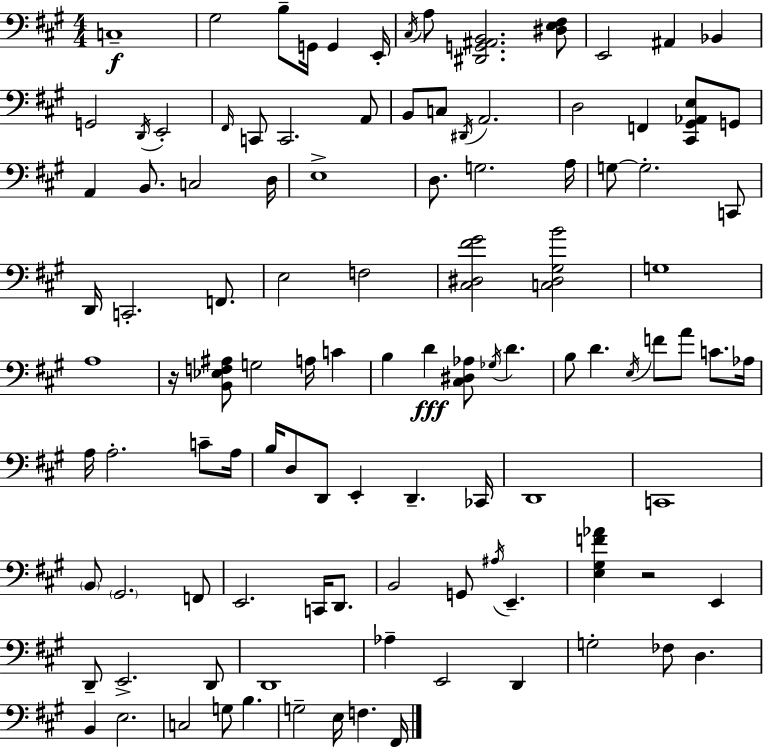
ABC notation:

X:1
T:
M:4/4
L:1/8
K:A clef=bass
!f!!tenuto!=C,8 | G,4 !tenuto!B, =G,,/2 =G,,2 .E,,/2 | {/C,/2} A, [^D,,=G,,^A,,B,,]6 [^D,E,F,] | E,,4 ^A,,2 _B,,2 |
=G,,4 {/D,,/2} .E,,4 | {F,,/2} =C,, =C,,6 A,, | B,, =C, {/^D,,/2} A,,6 | D,4 =F,,2 [C,,G,,_A,,E,] =G,, |
A,,2 B,,3/2 =C,4 D,/2 | !accent!E,8 | D,3/2 =G,6 A,/2 | =G,- .=G,6 =C,, |
D,,/2 .=C,,6 =F,,3/2 | E,4 =F,4 | [C,^D,FG]4 [=C,^D,G,B]4 | =G,8 |
A,8 | z/2 [B,,_E,=F,^A,] =G,4 =A,/2 =C2 | B,2 !fff!D2 [C,^D,_A,] {/_G,/2} =D3 | B, D3 {/E,/2} =F A =C3/2 _A,/2 |
A,/2 .A,6 !tenuto!=C A,/2 | B,/2 D, D,, .E,,2 !tenuto!D,,3 _C,,/2 | D,,8 | =C,,8 |
B,, G,,6 =F,, | E,,6 =C,,/2 D,,3/2 | B,,4 =G,, {/^A,/2} !tenuto!E,,3 | [E,G,=F_A]2 z4 E,,2 |
!tenuto!D,, !accent!E,,6 D,, | D,,8 | !tenuto!_A,2 E,,4 D,,2 | .=G,4 _F, D,3 |
B,,2 E,6 | =C,4 =G, B,3 | !tenuto!=G,4 E,/2 =F,3 ^F,,/2 |]